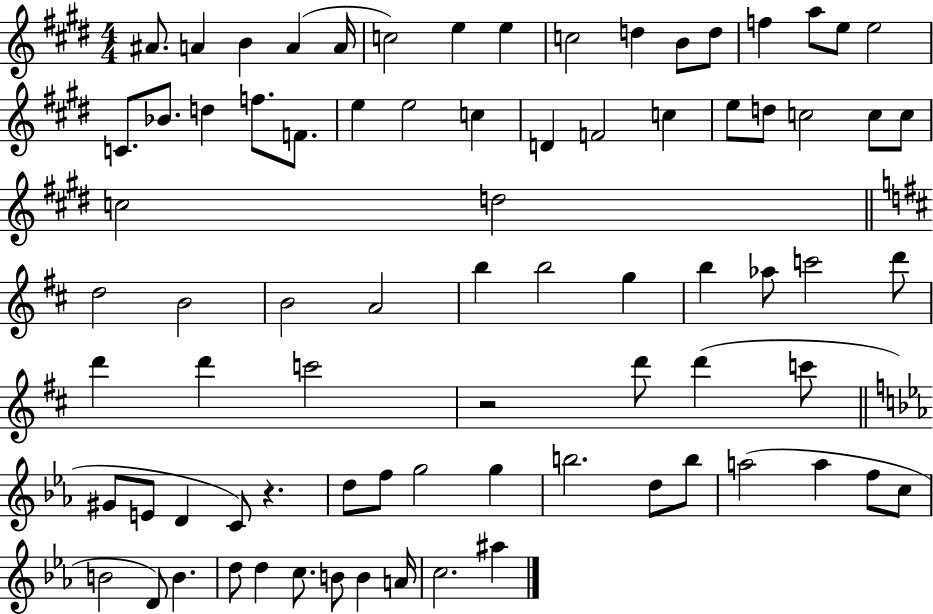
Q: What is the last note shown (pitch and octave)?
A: A#5